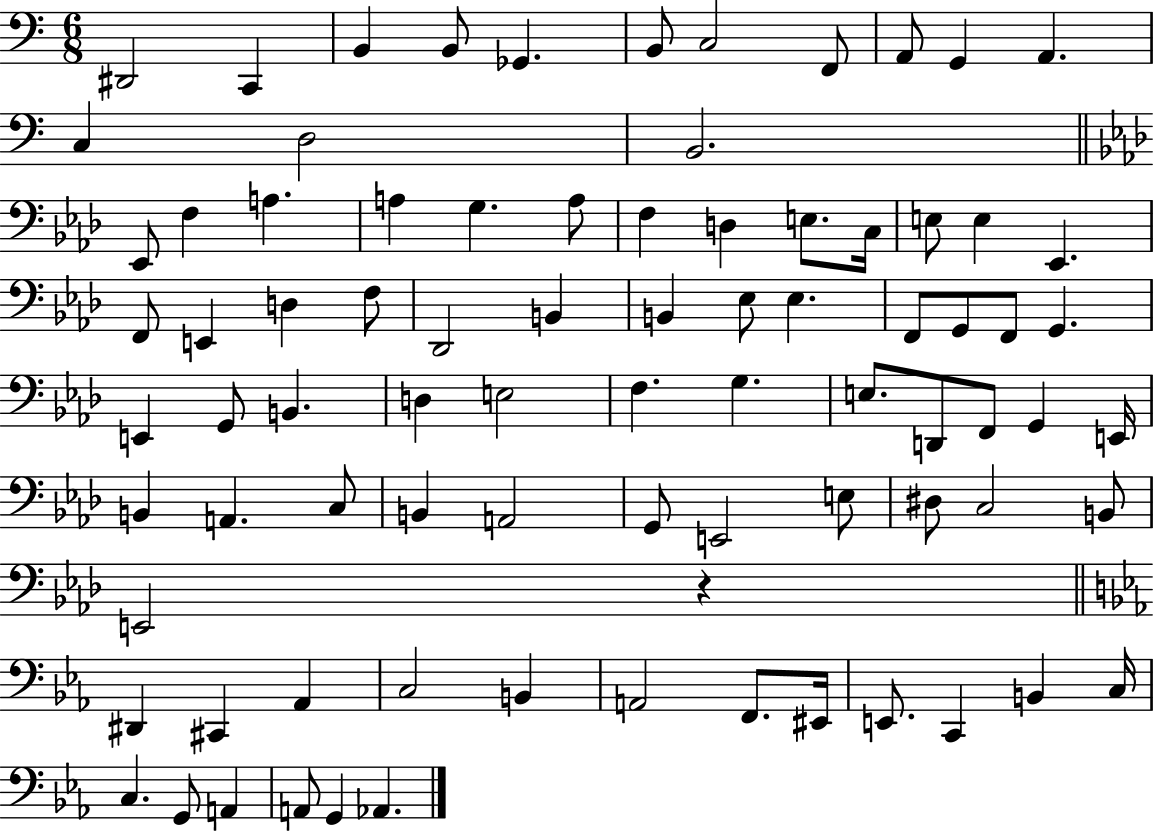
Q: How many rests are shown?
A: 1